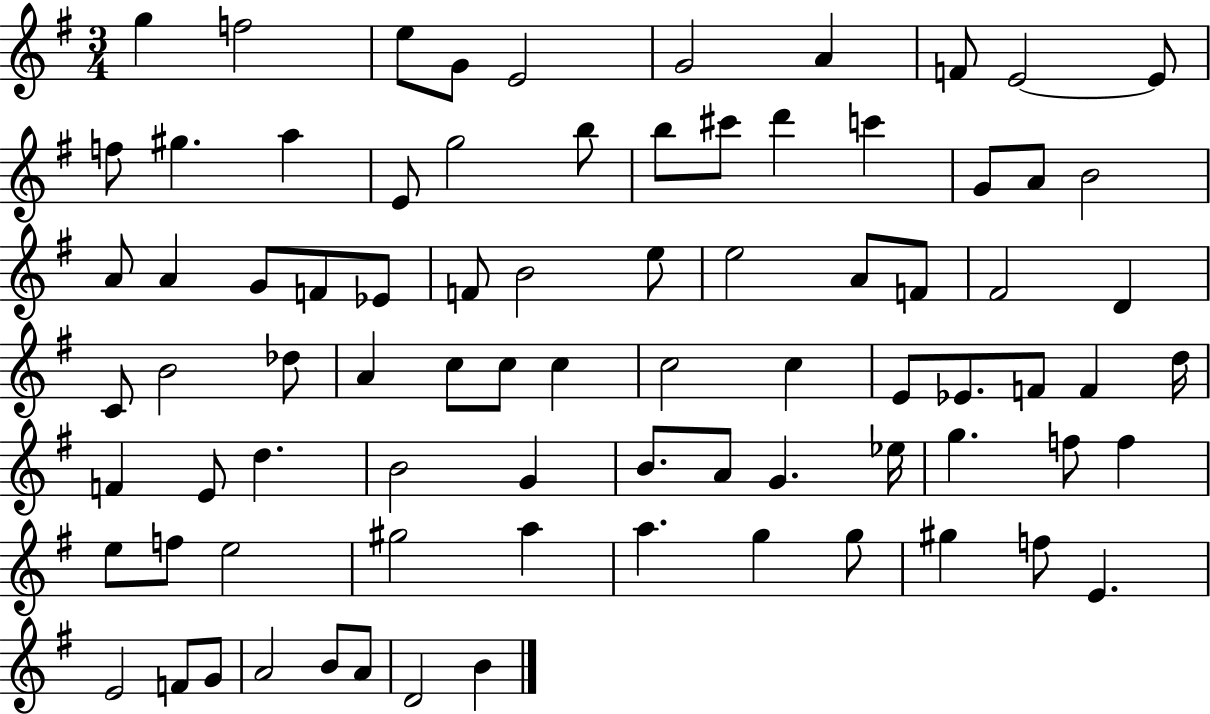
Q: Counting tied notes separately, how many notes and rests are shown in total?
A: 81